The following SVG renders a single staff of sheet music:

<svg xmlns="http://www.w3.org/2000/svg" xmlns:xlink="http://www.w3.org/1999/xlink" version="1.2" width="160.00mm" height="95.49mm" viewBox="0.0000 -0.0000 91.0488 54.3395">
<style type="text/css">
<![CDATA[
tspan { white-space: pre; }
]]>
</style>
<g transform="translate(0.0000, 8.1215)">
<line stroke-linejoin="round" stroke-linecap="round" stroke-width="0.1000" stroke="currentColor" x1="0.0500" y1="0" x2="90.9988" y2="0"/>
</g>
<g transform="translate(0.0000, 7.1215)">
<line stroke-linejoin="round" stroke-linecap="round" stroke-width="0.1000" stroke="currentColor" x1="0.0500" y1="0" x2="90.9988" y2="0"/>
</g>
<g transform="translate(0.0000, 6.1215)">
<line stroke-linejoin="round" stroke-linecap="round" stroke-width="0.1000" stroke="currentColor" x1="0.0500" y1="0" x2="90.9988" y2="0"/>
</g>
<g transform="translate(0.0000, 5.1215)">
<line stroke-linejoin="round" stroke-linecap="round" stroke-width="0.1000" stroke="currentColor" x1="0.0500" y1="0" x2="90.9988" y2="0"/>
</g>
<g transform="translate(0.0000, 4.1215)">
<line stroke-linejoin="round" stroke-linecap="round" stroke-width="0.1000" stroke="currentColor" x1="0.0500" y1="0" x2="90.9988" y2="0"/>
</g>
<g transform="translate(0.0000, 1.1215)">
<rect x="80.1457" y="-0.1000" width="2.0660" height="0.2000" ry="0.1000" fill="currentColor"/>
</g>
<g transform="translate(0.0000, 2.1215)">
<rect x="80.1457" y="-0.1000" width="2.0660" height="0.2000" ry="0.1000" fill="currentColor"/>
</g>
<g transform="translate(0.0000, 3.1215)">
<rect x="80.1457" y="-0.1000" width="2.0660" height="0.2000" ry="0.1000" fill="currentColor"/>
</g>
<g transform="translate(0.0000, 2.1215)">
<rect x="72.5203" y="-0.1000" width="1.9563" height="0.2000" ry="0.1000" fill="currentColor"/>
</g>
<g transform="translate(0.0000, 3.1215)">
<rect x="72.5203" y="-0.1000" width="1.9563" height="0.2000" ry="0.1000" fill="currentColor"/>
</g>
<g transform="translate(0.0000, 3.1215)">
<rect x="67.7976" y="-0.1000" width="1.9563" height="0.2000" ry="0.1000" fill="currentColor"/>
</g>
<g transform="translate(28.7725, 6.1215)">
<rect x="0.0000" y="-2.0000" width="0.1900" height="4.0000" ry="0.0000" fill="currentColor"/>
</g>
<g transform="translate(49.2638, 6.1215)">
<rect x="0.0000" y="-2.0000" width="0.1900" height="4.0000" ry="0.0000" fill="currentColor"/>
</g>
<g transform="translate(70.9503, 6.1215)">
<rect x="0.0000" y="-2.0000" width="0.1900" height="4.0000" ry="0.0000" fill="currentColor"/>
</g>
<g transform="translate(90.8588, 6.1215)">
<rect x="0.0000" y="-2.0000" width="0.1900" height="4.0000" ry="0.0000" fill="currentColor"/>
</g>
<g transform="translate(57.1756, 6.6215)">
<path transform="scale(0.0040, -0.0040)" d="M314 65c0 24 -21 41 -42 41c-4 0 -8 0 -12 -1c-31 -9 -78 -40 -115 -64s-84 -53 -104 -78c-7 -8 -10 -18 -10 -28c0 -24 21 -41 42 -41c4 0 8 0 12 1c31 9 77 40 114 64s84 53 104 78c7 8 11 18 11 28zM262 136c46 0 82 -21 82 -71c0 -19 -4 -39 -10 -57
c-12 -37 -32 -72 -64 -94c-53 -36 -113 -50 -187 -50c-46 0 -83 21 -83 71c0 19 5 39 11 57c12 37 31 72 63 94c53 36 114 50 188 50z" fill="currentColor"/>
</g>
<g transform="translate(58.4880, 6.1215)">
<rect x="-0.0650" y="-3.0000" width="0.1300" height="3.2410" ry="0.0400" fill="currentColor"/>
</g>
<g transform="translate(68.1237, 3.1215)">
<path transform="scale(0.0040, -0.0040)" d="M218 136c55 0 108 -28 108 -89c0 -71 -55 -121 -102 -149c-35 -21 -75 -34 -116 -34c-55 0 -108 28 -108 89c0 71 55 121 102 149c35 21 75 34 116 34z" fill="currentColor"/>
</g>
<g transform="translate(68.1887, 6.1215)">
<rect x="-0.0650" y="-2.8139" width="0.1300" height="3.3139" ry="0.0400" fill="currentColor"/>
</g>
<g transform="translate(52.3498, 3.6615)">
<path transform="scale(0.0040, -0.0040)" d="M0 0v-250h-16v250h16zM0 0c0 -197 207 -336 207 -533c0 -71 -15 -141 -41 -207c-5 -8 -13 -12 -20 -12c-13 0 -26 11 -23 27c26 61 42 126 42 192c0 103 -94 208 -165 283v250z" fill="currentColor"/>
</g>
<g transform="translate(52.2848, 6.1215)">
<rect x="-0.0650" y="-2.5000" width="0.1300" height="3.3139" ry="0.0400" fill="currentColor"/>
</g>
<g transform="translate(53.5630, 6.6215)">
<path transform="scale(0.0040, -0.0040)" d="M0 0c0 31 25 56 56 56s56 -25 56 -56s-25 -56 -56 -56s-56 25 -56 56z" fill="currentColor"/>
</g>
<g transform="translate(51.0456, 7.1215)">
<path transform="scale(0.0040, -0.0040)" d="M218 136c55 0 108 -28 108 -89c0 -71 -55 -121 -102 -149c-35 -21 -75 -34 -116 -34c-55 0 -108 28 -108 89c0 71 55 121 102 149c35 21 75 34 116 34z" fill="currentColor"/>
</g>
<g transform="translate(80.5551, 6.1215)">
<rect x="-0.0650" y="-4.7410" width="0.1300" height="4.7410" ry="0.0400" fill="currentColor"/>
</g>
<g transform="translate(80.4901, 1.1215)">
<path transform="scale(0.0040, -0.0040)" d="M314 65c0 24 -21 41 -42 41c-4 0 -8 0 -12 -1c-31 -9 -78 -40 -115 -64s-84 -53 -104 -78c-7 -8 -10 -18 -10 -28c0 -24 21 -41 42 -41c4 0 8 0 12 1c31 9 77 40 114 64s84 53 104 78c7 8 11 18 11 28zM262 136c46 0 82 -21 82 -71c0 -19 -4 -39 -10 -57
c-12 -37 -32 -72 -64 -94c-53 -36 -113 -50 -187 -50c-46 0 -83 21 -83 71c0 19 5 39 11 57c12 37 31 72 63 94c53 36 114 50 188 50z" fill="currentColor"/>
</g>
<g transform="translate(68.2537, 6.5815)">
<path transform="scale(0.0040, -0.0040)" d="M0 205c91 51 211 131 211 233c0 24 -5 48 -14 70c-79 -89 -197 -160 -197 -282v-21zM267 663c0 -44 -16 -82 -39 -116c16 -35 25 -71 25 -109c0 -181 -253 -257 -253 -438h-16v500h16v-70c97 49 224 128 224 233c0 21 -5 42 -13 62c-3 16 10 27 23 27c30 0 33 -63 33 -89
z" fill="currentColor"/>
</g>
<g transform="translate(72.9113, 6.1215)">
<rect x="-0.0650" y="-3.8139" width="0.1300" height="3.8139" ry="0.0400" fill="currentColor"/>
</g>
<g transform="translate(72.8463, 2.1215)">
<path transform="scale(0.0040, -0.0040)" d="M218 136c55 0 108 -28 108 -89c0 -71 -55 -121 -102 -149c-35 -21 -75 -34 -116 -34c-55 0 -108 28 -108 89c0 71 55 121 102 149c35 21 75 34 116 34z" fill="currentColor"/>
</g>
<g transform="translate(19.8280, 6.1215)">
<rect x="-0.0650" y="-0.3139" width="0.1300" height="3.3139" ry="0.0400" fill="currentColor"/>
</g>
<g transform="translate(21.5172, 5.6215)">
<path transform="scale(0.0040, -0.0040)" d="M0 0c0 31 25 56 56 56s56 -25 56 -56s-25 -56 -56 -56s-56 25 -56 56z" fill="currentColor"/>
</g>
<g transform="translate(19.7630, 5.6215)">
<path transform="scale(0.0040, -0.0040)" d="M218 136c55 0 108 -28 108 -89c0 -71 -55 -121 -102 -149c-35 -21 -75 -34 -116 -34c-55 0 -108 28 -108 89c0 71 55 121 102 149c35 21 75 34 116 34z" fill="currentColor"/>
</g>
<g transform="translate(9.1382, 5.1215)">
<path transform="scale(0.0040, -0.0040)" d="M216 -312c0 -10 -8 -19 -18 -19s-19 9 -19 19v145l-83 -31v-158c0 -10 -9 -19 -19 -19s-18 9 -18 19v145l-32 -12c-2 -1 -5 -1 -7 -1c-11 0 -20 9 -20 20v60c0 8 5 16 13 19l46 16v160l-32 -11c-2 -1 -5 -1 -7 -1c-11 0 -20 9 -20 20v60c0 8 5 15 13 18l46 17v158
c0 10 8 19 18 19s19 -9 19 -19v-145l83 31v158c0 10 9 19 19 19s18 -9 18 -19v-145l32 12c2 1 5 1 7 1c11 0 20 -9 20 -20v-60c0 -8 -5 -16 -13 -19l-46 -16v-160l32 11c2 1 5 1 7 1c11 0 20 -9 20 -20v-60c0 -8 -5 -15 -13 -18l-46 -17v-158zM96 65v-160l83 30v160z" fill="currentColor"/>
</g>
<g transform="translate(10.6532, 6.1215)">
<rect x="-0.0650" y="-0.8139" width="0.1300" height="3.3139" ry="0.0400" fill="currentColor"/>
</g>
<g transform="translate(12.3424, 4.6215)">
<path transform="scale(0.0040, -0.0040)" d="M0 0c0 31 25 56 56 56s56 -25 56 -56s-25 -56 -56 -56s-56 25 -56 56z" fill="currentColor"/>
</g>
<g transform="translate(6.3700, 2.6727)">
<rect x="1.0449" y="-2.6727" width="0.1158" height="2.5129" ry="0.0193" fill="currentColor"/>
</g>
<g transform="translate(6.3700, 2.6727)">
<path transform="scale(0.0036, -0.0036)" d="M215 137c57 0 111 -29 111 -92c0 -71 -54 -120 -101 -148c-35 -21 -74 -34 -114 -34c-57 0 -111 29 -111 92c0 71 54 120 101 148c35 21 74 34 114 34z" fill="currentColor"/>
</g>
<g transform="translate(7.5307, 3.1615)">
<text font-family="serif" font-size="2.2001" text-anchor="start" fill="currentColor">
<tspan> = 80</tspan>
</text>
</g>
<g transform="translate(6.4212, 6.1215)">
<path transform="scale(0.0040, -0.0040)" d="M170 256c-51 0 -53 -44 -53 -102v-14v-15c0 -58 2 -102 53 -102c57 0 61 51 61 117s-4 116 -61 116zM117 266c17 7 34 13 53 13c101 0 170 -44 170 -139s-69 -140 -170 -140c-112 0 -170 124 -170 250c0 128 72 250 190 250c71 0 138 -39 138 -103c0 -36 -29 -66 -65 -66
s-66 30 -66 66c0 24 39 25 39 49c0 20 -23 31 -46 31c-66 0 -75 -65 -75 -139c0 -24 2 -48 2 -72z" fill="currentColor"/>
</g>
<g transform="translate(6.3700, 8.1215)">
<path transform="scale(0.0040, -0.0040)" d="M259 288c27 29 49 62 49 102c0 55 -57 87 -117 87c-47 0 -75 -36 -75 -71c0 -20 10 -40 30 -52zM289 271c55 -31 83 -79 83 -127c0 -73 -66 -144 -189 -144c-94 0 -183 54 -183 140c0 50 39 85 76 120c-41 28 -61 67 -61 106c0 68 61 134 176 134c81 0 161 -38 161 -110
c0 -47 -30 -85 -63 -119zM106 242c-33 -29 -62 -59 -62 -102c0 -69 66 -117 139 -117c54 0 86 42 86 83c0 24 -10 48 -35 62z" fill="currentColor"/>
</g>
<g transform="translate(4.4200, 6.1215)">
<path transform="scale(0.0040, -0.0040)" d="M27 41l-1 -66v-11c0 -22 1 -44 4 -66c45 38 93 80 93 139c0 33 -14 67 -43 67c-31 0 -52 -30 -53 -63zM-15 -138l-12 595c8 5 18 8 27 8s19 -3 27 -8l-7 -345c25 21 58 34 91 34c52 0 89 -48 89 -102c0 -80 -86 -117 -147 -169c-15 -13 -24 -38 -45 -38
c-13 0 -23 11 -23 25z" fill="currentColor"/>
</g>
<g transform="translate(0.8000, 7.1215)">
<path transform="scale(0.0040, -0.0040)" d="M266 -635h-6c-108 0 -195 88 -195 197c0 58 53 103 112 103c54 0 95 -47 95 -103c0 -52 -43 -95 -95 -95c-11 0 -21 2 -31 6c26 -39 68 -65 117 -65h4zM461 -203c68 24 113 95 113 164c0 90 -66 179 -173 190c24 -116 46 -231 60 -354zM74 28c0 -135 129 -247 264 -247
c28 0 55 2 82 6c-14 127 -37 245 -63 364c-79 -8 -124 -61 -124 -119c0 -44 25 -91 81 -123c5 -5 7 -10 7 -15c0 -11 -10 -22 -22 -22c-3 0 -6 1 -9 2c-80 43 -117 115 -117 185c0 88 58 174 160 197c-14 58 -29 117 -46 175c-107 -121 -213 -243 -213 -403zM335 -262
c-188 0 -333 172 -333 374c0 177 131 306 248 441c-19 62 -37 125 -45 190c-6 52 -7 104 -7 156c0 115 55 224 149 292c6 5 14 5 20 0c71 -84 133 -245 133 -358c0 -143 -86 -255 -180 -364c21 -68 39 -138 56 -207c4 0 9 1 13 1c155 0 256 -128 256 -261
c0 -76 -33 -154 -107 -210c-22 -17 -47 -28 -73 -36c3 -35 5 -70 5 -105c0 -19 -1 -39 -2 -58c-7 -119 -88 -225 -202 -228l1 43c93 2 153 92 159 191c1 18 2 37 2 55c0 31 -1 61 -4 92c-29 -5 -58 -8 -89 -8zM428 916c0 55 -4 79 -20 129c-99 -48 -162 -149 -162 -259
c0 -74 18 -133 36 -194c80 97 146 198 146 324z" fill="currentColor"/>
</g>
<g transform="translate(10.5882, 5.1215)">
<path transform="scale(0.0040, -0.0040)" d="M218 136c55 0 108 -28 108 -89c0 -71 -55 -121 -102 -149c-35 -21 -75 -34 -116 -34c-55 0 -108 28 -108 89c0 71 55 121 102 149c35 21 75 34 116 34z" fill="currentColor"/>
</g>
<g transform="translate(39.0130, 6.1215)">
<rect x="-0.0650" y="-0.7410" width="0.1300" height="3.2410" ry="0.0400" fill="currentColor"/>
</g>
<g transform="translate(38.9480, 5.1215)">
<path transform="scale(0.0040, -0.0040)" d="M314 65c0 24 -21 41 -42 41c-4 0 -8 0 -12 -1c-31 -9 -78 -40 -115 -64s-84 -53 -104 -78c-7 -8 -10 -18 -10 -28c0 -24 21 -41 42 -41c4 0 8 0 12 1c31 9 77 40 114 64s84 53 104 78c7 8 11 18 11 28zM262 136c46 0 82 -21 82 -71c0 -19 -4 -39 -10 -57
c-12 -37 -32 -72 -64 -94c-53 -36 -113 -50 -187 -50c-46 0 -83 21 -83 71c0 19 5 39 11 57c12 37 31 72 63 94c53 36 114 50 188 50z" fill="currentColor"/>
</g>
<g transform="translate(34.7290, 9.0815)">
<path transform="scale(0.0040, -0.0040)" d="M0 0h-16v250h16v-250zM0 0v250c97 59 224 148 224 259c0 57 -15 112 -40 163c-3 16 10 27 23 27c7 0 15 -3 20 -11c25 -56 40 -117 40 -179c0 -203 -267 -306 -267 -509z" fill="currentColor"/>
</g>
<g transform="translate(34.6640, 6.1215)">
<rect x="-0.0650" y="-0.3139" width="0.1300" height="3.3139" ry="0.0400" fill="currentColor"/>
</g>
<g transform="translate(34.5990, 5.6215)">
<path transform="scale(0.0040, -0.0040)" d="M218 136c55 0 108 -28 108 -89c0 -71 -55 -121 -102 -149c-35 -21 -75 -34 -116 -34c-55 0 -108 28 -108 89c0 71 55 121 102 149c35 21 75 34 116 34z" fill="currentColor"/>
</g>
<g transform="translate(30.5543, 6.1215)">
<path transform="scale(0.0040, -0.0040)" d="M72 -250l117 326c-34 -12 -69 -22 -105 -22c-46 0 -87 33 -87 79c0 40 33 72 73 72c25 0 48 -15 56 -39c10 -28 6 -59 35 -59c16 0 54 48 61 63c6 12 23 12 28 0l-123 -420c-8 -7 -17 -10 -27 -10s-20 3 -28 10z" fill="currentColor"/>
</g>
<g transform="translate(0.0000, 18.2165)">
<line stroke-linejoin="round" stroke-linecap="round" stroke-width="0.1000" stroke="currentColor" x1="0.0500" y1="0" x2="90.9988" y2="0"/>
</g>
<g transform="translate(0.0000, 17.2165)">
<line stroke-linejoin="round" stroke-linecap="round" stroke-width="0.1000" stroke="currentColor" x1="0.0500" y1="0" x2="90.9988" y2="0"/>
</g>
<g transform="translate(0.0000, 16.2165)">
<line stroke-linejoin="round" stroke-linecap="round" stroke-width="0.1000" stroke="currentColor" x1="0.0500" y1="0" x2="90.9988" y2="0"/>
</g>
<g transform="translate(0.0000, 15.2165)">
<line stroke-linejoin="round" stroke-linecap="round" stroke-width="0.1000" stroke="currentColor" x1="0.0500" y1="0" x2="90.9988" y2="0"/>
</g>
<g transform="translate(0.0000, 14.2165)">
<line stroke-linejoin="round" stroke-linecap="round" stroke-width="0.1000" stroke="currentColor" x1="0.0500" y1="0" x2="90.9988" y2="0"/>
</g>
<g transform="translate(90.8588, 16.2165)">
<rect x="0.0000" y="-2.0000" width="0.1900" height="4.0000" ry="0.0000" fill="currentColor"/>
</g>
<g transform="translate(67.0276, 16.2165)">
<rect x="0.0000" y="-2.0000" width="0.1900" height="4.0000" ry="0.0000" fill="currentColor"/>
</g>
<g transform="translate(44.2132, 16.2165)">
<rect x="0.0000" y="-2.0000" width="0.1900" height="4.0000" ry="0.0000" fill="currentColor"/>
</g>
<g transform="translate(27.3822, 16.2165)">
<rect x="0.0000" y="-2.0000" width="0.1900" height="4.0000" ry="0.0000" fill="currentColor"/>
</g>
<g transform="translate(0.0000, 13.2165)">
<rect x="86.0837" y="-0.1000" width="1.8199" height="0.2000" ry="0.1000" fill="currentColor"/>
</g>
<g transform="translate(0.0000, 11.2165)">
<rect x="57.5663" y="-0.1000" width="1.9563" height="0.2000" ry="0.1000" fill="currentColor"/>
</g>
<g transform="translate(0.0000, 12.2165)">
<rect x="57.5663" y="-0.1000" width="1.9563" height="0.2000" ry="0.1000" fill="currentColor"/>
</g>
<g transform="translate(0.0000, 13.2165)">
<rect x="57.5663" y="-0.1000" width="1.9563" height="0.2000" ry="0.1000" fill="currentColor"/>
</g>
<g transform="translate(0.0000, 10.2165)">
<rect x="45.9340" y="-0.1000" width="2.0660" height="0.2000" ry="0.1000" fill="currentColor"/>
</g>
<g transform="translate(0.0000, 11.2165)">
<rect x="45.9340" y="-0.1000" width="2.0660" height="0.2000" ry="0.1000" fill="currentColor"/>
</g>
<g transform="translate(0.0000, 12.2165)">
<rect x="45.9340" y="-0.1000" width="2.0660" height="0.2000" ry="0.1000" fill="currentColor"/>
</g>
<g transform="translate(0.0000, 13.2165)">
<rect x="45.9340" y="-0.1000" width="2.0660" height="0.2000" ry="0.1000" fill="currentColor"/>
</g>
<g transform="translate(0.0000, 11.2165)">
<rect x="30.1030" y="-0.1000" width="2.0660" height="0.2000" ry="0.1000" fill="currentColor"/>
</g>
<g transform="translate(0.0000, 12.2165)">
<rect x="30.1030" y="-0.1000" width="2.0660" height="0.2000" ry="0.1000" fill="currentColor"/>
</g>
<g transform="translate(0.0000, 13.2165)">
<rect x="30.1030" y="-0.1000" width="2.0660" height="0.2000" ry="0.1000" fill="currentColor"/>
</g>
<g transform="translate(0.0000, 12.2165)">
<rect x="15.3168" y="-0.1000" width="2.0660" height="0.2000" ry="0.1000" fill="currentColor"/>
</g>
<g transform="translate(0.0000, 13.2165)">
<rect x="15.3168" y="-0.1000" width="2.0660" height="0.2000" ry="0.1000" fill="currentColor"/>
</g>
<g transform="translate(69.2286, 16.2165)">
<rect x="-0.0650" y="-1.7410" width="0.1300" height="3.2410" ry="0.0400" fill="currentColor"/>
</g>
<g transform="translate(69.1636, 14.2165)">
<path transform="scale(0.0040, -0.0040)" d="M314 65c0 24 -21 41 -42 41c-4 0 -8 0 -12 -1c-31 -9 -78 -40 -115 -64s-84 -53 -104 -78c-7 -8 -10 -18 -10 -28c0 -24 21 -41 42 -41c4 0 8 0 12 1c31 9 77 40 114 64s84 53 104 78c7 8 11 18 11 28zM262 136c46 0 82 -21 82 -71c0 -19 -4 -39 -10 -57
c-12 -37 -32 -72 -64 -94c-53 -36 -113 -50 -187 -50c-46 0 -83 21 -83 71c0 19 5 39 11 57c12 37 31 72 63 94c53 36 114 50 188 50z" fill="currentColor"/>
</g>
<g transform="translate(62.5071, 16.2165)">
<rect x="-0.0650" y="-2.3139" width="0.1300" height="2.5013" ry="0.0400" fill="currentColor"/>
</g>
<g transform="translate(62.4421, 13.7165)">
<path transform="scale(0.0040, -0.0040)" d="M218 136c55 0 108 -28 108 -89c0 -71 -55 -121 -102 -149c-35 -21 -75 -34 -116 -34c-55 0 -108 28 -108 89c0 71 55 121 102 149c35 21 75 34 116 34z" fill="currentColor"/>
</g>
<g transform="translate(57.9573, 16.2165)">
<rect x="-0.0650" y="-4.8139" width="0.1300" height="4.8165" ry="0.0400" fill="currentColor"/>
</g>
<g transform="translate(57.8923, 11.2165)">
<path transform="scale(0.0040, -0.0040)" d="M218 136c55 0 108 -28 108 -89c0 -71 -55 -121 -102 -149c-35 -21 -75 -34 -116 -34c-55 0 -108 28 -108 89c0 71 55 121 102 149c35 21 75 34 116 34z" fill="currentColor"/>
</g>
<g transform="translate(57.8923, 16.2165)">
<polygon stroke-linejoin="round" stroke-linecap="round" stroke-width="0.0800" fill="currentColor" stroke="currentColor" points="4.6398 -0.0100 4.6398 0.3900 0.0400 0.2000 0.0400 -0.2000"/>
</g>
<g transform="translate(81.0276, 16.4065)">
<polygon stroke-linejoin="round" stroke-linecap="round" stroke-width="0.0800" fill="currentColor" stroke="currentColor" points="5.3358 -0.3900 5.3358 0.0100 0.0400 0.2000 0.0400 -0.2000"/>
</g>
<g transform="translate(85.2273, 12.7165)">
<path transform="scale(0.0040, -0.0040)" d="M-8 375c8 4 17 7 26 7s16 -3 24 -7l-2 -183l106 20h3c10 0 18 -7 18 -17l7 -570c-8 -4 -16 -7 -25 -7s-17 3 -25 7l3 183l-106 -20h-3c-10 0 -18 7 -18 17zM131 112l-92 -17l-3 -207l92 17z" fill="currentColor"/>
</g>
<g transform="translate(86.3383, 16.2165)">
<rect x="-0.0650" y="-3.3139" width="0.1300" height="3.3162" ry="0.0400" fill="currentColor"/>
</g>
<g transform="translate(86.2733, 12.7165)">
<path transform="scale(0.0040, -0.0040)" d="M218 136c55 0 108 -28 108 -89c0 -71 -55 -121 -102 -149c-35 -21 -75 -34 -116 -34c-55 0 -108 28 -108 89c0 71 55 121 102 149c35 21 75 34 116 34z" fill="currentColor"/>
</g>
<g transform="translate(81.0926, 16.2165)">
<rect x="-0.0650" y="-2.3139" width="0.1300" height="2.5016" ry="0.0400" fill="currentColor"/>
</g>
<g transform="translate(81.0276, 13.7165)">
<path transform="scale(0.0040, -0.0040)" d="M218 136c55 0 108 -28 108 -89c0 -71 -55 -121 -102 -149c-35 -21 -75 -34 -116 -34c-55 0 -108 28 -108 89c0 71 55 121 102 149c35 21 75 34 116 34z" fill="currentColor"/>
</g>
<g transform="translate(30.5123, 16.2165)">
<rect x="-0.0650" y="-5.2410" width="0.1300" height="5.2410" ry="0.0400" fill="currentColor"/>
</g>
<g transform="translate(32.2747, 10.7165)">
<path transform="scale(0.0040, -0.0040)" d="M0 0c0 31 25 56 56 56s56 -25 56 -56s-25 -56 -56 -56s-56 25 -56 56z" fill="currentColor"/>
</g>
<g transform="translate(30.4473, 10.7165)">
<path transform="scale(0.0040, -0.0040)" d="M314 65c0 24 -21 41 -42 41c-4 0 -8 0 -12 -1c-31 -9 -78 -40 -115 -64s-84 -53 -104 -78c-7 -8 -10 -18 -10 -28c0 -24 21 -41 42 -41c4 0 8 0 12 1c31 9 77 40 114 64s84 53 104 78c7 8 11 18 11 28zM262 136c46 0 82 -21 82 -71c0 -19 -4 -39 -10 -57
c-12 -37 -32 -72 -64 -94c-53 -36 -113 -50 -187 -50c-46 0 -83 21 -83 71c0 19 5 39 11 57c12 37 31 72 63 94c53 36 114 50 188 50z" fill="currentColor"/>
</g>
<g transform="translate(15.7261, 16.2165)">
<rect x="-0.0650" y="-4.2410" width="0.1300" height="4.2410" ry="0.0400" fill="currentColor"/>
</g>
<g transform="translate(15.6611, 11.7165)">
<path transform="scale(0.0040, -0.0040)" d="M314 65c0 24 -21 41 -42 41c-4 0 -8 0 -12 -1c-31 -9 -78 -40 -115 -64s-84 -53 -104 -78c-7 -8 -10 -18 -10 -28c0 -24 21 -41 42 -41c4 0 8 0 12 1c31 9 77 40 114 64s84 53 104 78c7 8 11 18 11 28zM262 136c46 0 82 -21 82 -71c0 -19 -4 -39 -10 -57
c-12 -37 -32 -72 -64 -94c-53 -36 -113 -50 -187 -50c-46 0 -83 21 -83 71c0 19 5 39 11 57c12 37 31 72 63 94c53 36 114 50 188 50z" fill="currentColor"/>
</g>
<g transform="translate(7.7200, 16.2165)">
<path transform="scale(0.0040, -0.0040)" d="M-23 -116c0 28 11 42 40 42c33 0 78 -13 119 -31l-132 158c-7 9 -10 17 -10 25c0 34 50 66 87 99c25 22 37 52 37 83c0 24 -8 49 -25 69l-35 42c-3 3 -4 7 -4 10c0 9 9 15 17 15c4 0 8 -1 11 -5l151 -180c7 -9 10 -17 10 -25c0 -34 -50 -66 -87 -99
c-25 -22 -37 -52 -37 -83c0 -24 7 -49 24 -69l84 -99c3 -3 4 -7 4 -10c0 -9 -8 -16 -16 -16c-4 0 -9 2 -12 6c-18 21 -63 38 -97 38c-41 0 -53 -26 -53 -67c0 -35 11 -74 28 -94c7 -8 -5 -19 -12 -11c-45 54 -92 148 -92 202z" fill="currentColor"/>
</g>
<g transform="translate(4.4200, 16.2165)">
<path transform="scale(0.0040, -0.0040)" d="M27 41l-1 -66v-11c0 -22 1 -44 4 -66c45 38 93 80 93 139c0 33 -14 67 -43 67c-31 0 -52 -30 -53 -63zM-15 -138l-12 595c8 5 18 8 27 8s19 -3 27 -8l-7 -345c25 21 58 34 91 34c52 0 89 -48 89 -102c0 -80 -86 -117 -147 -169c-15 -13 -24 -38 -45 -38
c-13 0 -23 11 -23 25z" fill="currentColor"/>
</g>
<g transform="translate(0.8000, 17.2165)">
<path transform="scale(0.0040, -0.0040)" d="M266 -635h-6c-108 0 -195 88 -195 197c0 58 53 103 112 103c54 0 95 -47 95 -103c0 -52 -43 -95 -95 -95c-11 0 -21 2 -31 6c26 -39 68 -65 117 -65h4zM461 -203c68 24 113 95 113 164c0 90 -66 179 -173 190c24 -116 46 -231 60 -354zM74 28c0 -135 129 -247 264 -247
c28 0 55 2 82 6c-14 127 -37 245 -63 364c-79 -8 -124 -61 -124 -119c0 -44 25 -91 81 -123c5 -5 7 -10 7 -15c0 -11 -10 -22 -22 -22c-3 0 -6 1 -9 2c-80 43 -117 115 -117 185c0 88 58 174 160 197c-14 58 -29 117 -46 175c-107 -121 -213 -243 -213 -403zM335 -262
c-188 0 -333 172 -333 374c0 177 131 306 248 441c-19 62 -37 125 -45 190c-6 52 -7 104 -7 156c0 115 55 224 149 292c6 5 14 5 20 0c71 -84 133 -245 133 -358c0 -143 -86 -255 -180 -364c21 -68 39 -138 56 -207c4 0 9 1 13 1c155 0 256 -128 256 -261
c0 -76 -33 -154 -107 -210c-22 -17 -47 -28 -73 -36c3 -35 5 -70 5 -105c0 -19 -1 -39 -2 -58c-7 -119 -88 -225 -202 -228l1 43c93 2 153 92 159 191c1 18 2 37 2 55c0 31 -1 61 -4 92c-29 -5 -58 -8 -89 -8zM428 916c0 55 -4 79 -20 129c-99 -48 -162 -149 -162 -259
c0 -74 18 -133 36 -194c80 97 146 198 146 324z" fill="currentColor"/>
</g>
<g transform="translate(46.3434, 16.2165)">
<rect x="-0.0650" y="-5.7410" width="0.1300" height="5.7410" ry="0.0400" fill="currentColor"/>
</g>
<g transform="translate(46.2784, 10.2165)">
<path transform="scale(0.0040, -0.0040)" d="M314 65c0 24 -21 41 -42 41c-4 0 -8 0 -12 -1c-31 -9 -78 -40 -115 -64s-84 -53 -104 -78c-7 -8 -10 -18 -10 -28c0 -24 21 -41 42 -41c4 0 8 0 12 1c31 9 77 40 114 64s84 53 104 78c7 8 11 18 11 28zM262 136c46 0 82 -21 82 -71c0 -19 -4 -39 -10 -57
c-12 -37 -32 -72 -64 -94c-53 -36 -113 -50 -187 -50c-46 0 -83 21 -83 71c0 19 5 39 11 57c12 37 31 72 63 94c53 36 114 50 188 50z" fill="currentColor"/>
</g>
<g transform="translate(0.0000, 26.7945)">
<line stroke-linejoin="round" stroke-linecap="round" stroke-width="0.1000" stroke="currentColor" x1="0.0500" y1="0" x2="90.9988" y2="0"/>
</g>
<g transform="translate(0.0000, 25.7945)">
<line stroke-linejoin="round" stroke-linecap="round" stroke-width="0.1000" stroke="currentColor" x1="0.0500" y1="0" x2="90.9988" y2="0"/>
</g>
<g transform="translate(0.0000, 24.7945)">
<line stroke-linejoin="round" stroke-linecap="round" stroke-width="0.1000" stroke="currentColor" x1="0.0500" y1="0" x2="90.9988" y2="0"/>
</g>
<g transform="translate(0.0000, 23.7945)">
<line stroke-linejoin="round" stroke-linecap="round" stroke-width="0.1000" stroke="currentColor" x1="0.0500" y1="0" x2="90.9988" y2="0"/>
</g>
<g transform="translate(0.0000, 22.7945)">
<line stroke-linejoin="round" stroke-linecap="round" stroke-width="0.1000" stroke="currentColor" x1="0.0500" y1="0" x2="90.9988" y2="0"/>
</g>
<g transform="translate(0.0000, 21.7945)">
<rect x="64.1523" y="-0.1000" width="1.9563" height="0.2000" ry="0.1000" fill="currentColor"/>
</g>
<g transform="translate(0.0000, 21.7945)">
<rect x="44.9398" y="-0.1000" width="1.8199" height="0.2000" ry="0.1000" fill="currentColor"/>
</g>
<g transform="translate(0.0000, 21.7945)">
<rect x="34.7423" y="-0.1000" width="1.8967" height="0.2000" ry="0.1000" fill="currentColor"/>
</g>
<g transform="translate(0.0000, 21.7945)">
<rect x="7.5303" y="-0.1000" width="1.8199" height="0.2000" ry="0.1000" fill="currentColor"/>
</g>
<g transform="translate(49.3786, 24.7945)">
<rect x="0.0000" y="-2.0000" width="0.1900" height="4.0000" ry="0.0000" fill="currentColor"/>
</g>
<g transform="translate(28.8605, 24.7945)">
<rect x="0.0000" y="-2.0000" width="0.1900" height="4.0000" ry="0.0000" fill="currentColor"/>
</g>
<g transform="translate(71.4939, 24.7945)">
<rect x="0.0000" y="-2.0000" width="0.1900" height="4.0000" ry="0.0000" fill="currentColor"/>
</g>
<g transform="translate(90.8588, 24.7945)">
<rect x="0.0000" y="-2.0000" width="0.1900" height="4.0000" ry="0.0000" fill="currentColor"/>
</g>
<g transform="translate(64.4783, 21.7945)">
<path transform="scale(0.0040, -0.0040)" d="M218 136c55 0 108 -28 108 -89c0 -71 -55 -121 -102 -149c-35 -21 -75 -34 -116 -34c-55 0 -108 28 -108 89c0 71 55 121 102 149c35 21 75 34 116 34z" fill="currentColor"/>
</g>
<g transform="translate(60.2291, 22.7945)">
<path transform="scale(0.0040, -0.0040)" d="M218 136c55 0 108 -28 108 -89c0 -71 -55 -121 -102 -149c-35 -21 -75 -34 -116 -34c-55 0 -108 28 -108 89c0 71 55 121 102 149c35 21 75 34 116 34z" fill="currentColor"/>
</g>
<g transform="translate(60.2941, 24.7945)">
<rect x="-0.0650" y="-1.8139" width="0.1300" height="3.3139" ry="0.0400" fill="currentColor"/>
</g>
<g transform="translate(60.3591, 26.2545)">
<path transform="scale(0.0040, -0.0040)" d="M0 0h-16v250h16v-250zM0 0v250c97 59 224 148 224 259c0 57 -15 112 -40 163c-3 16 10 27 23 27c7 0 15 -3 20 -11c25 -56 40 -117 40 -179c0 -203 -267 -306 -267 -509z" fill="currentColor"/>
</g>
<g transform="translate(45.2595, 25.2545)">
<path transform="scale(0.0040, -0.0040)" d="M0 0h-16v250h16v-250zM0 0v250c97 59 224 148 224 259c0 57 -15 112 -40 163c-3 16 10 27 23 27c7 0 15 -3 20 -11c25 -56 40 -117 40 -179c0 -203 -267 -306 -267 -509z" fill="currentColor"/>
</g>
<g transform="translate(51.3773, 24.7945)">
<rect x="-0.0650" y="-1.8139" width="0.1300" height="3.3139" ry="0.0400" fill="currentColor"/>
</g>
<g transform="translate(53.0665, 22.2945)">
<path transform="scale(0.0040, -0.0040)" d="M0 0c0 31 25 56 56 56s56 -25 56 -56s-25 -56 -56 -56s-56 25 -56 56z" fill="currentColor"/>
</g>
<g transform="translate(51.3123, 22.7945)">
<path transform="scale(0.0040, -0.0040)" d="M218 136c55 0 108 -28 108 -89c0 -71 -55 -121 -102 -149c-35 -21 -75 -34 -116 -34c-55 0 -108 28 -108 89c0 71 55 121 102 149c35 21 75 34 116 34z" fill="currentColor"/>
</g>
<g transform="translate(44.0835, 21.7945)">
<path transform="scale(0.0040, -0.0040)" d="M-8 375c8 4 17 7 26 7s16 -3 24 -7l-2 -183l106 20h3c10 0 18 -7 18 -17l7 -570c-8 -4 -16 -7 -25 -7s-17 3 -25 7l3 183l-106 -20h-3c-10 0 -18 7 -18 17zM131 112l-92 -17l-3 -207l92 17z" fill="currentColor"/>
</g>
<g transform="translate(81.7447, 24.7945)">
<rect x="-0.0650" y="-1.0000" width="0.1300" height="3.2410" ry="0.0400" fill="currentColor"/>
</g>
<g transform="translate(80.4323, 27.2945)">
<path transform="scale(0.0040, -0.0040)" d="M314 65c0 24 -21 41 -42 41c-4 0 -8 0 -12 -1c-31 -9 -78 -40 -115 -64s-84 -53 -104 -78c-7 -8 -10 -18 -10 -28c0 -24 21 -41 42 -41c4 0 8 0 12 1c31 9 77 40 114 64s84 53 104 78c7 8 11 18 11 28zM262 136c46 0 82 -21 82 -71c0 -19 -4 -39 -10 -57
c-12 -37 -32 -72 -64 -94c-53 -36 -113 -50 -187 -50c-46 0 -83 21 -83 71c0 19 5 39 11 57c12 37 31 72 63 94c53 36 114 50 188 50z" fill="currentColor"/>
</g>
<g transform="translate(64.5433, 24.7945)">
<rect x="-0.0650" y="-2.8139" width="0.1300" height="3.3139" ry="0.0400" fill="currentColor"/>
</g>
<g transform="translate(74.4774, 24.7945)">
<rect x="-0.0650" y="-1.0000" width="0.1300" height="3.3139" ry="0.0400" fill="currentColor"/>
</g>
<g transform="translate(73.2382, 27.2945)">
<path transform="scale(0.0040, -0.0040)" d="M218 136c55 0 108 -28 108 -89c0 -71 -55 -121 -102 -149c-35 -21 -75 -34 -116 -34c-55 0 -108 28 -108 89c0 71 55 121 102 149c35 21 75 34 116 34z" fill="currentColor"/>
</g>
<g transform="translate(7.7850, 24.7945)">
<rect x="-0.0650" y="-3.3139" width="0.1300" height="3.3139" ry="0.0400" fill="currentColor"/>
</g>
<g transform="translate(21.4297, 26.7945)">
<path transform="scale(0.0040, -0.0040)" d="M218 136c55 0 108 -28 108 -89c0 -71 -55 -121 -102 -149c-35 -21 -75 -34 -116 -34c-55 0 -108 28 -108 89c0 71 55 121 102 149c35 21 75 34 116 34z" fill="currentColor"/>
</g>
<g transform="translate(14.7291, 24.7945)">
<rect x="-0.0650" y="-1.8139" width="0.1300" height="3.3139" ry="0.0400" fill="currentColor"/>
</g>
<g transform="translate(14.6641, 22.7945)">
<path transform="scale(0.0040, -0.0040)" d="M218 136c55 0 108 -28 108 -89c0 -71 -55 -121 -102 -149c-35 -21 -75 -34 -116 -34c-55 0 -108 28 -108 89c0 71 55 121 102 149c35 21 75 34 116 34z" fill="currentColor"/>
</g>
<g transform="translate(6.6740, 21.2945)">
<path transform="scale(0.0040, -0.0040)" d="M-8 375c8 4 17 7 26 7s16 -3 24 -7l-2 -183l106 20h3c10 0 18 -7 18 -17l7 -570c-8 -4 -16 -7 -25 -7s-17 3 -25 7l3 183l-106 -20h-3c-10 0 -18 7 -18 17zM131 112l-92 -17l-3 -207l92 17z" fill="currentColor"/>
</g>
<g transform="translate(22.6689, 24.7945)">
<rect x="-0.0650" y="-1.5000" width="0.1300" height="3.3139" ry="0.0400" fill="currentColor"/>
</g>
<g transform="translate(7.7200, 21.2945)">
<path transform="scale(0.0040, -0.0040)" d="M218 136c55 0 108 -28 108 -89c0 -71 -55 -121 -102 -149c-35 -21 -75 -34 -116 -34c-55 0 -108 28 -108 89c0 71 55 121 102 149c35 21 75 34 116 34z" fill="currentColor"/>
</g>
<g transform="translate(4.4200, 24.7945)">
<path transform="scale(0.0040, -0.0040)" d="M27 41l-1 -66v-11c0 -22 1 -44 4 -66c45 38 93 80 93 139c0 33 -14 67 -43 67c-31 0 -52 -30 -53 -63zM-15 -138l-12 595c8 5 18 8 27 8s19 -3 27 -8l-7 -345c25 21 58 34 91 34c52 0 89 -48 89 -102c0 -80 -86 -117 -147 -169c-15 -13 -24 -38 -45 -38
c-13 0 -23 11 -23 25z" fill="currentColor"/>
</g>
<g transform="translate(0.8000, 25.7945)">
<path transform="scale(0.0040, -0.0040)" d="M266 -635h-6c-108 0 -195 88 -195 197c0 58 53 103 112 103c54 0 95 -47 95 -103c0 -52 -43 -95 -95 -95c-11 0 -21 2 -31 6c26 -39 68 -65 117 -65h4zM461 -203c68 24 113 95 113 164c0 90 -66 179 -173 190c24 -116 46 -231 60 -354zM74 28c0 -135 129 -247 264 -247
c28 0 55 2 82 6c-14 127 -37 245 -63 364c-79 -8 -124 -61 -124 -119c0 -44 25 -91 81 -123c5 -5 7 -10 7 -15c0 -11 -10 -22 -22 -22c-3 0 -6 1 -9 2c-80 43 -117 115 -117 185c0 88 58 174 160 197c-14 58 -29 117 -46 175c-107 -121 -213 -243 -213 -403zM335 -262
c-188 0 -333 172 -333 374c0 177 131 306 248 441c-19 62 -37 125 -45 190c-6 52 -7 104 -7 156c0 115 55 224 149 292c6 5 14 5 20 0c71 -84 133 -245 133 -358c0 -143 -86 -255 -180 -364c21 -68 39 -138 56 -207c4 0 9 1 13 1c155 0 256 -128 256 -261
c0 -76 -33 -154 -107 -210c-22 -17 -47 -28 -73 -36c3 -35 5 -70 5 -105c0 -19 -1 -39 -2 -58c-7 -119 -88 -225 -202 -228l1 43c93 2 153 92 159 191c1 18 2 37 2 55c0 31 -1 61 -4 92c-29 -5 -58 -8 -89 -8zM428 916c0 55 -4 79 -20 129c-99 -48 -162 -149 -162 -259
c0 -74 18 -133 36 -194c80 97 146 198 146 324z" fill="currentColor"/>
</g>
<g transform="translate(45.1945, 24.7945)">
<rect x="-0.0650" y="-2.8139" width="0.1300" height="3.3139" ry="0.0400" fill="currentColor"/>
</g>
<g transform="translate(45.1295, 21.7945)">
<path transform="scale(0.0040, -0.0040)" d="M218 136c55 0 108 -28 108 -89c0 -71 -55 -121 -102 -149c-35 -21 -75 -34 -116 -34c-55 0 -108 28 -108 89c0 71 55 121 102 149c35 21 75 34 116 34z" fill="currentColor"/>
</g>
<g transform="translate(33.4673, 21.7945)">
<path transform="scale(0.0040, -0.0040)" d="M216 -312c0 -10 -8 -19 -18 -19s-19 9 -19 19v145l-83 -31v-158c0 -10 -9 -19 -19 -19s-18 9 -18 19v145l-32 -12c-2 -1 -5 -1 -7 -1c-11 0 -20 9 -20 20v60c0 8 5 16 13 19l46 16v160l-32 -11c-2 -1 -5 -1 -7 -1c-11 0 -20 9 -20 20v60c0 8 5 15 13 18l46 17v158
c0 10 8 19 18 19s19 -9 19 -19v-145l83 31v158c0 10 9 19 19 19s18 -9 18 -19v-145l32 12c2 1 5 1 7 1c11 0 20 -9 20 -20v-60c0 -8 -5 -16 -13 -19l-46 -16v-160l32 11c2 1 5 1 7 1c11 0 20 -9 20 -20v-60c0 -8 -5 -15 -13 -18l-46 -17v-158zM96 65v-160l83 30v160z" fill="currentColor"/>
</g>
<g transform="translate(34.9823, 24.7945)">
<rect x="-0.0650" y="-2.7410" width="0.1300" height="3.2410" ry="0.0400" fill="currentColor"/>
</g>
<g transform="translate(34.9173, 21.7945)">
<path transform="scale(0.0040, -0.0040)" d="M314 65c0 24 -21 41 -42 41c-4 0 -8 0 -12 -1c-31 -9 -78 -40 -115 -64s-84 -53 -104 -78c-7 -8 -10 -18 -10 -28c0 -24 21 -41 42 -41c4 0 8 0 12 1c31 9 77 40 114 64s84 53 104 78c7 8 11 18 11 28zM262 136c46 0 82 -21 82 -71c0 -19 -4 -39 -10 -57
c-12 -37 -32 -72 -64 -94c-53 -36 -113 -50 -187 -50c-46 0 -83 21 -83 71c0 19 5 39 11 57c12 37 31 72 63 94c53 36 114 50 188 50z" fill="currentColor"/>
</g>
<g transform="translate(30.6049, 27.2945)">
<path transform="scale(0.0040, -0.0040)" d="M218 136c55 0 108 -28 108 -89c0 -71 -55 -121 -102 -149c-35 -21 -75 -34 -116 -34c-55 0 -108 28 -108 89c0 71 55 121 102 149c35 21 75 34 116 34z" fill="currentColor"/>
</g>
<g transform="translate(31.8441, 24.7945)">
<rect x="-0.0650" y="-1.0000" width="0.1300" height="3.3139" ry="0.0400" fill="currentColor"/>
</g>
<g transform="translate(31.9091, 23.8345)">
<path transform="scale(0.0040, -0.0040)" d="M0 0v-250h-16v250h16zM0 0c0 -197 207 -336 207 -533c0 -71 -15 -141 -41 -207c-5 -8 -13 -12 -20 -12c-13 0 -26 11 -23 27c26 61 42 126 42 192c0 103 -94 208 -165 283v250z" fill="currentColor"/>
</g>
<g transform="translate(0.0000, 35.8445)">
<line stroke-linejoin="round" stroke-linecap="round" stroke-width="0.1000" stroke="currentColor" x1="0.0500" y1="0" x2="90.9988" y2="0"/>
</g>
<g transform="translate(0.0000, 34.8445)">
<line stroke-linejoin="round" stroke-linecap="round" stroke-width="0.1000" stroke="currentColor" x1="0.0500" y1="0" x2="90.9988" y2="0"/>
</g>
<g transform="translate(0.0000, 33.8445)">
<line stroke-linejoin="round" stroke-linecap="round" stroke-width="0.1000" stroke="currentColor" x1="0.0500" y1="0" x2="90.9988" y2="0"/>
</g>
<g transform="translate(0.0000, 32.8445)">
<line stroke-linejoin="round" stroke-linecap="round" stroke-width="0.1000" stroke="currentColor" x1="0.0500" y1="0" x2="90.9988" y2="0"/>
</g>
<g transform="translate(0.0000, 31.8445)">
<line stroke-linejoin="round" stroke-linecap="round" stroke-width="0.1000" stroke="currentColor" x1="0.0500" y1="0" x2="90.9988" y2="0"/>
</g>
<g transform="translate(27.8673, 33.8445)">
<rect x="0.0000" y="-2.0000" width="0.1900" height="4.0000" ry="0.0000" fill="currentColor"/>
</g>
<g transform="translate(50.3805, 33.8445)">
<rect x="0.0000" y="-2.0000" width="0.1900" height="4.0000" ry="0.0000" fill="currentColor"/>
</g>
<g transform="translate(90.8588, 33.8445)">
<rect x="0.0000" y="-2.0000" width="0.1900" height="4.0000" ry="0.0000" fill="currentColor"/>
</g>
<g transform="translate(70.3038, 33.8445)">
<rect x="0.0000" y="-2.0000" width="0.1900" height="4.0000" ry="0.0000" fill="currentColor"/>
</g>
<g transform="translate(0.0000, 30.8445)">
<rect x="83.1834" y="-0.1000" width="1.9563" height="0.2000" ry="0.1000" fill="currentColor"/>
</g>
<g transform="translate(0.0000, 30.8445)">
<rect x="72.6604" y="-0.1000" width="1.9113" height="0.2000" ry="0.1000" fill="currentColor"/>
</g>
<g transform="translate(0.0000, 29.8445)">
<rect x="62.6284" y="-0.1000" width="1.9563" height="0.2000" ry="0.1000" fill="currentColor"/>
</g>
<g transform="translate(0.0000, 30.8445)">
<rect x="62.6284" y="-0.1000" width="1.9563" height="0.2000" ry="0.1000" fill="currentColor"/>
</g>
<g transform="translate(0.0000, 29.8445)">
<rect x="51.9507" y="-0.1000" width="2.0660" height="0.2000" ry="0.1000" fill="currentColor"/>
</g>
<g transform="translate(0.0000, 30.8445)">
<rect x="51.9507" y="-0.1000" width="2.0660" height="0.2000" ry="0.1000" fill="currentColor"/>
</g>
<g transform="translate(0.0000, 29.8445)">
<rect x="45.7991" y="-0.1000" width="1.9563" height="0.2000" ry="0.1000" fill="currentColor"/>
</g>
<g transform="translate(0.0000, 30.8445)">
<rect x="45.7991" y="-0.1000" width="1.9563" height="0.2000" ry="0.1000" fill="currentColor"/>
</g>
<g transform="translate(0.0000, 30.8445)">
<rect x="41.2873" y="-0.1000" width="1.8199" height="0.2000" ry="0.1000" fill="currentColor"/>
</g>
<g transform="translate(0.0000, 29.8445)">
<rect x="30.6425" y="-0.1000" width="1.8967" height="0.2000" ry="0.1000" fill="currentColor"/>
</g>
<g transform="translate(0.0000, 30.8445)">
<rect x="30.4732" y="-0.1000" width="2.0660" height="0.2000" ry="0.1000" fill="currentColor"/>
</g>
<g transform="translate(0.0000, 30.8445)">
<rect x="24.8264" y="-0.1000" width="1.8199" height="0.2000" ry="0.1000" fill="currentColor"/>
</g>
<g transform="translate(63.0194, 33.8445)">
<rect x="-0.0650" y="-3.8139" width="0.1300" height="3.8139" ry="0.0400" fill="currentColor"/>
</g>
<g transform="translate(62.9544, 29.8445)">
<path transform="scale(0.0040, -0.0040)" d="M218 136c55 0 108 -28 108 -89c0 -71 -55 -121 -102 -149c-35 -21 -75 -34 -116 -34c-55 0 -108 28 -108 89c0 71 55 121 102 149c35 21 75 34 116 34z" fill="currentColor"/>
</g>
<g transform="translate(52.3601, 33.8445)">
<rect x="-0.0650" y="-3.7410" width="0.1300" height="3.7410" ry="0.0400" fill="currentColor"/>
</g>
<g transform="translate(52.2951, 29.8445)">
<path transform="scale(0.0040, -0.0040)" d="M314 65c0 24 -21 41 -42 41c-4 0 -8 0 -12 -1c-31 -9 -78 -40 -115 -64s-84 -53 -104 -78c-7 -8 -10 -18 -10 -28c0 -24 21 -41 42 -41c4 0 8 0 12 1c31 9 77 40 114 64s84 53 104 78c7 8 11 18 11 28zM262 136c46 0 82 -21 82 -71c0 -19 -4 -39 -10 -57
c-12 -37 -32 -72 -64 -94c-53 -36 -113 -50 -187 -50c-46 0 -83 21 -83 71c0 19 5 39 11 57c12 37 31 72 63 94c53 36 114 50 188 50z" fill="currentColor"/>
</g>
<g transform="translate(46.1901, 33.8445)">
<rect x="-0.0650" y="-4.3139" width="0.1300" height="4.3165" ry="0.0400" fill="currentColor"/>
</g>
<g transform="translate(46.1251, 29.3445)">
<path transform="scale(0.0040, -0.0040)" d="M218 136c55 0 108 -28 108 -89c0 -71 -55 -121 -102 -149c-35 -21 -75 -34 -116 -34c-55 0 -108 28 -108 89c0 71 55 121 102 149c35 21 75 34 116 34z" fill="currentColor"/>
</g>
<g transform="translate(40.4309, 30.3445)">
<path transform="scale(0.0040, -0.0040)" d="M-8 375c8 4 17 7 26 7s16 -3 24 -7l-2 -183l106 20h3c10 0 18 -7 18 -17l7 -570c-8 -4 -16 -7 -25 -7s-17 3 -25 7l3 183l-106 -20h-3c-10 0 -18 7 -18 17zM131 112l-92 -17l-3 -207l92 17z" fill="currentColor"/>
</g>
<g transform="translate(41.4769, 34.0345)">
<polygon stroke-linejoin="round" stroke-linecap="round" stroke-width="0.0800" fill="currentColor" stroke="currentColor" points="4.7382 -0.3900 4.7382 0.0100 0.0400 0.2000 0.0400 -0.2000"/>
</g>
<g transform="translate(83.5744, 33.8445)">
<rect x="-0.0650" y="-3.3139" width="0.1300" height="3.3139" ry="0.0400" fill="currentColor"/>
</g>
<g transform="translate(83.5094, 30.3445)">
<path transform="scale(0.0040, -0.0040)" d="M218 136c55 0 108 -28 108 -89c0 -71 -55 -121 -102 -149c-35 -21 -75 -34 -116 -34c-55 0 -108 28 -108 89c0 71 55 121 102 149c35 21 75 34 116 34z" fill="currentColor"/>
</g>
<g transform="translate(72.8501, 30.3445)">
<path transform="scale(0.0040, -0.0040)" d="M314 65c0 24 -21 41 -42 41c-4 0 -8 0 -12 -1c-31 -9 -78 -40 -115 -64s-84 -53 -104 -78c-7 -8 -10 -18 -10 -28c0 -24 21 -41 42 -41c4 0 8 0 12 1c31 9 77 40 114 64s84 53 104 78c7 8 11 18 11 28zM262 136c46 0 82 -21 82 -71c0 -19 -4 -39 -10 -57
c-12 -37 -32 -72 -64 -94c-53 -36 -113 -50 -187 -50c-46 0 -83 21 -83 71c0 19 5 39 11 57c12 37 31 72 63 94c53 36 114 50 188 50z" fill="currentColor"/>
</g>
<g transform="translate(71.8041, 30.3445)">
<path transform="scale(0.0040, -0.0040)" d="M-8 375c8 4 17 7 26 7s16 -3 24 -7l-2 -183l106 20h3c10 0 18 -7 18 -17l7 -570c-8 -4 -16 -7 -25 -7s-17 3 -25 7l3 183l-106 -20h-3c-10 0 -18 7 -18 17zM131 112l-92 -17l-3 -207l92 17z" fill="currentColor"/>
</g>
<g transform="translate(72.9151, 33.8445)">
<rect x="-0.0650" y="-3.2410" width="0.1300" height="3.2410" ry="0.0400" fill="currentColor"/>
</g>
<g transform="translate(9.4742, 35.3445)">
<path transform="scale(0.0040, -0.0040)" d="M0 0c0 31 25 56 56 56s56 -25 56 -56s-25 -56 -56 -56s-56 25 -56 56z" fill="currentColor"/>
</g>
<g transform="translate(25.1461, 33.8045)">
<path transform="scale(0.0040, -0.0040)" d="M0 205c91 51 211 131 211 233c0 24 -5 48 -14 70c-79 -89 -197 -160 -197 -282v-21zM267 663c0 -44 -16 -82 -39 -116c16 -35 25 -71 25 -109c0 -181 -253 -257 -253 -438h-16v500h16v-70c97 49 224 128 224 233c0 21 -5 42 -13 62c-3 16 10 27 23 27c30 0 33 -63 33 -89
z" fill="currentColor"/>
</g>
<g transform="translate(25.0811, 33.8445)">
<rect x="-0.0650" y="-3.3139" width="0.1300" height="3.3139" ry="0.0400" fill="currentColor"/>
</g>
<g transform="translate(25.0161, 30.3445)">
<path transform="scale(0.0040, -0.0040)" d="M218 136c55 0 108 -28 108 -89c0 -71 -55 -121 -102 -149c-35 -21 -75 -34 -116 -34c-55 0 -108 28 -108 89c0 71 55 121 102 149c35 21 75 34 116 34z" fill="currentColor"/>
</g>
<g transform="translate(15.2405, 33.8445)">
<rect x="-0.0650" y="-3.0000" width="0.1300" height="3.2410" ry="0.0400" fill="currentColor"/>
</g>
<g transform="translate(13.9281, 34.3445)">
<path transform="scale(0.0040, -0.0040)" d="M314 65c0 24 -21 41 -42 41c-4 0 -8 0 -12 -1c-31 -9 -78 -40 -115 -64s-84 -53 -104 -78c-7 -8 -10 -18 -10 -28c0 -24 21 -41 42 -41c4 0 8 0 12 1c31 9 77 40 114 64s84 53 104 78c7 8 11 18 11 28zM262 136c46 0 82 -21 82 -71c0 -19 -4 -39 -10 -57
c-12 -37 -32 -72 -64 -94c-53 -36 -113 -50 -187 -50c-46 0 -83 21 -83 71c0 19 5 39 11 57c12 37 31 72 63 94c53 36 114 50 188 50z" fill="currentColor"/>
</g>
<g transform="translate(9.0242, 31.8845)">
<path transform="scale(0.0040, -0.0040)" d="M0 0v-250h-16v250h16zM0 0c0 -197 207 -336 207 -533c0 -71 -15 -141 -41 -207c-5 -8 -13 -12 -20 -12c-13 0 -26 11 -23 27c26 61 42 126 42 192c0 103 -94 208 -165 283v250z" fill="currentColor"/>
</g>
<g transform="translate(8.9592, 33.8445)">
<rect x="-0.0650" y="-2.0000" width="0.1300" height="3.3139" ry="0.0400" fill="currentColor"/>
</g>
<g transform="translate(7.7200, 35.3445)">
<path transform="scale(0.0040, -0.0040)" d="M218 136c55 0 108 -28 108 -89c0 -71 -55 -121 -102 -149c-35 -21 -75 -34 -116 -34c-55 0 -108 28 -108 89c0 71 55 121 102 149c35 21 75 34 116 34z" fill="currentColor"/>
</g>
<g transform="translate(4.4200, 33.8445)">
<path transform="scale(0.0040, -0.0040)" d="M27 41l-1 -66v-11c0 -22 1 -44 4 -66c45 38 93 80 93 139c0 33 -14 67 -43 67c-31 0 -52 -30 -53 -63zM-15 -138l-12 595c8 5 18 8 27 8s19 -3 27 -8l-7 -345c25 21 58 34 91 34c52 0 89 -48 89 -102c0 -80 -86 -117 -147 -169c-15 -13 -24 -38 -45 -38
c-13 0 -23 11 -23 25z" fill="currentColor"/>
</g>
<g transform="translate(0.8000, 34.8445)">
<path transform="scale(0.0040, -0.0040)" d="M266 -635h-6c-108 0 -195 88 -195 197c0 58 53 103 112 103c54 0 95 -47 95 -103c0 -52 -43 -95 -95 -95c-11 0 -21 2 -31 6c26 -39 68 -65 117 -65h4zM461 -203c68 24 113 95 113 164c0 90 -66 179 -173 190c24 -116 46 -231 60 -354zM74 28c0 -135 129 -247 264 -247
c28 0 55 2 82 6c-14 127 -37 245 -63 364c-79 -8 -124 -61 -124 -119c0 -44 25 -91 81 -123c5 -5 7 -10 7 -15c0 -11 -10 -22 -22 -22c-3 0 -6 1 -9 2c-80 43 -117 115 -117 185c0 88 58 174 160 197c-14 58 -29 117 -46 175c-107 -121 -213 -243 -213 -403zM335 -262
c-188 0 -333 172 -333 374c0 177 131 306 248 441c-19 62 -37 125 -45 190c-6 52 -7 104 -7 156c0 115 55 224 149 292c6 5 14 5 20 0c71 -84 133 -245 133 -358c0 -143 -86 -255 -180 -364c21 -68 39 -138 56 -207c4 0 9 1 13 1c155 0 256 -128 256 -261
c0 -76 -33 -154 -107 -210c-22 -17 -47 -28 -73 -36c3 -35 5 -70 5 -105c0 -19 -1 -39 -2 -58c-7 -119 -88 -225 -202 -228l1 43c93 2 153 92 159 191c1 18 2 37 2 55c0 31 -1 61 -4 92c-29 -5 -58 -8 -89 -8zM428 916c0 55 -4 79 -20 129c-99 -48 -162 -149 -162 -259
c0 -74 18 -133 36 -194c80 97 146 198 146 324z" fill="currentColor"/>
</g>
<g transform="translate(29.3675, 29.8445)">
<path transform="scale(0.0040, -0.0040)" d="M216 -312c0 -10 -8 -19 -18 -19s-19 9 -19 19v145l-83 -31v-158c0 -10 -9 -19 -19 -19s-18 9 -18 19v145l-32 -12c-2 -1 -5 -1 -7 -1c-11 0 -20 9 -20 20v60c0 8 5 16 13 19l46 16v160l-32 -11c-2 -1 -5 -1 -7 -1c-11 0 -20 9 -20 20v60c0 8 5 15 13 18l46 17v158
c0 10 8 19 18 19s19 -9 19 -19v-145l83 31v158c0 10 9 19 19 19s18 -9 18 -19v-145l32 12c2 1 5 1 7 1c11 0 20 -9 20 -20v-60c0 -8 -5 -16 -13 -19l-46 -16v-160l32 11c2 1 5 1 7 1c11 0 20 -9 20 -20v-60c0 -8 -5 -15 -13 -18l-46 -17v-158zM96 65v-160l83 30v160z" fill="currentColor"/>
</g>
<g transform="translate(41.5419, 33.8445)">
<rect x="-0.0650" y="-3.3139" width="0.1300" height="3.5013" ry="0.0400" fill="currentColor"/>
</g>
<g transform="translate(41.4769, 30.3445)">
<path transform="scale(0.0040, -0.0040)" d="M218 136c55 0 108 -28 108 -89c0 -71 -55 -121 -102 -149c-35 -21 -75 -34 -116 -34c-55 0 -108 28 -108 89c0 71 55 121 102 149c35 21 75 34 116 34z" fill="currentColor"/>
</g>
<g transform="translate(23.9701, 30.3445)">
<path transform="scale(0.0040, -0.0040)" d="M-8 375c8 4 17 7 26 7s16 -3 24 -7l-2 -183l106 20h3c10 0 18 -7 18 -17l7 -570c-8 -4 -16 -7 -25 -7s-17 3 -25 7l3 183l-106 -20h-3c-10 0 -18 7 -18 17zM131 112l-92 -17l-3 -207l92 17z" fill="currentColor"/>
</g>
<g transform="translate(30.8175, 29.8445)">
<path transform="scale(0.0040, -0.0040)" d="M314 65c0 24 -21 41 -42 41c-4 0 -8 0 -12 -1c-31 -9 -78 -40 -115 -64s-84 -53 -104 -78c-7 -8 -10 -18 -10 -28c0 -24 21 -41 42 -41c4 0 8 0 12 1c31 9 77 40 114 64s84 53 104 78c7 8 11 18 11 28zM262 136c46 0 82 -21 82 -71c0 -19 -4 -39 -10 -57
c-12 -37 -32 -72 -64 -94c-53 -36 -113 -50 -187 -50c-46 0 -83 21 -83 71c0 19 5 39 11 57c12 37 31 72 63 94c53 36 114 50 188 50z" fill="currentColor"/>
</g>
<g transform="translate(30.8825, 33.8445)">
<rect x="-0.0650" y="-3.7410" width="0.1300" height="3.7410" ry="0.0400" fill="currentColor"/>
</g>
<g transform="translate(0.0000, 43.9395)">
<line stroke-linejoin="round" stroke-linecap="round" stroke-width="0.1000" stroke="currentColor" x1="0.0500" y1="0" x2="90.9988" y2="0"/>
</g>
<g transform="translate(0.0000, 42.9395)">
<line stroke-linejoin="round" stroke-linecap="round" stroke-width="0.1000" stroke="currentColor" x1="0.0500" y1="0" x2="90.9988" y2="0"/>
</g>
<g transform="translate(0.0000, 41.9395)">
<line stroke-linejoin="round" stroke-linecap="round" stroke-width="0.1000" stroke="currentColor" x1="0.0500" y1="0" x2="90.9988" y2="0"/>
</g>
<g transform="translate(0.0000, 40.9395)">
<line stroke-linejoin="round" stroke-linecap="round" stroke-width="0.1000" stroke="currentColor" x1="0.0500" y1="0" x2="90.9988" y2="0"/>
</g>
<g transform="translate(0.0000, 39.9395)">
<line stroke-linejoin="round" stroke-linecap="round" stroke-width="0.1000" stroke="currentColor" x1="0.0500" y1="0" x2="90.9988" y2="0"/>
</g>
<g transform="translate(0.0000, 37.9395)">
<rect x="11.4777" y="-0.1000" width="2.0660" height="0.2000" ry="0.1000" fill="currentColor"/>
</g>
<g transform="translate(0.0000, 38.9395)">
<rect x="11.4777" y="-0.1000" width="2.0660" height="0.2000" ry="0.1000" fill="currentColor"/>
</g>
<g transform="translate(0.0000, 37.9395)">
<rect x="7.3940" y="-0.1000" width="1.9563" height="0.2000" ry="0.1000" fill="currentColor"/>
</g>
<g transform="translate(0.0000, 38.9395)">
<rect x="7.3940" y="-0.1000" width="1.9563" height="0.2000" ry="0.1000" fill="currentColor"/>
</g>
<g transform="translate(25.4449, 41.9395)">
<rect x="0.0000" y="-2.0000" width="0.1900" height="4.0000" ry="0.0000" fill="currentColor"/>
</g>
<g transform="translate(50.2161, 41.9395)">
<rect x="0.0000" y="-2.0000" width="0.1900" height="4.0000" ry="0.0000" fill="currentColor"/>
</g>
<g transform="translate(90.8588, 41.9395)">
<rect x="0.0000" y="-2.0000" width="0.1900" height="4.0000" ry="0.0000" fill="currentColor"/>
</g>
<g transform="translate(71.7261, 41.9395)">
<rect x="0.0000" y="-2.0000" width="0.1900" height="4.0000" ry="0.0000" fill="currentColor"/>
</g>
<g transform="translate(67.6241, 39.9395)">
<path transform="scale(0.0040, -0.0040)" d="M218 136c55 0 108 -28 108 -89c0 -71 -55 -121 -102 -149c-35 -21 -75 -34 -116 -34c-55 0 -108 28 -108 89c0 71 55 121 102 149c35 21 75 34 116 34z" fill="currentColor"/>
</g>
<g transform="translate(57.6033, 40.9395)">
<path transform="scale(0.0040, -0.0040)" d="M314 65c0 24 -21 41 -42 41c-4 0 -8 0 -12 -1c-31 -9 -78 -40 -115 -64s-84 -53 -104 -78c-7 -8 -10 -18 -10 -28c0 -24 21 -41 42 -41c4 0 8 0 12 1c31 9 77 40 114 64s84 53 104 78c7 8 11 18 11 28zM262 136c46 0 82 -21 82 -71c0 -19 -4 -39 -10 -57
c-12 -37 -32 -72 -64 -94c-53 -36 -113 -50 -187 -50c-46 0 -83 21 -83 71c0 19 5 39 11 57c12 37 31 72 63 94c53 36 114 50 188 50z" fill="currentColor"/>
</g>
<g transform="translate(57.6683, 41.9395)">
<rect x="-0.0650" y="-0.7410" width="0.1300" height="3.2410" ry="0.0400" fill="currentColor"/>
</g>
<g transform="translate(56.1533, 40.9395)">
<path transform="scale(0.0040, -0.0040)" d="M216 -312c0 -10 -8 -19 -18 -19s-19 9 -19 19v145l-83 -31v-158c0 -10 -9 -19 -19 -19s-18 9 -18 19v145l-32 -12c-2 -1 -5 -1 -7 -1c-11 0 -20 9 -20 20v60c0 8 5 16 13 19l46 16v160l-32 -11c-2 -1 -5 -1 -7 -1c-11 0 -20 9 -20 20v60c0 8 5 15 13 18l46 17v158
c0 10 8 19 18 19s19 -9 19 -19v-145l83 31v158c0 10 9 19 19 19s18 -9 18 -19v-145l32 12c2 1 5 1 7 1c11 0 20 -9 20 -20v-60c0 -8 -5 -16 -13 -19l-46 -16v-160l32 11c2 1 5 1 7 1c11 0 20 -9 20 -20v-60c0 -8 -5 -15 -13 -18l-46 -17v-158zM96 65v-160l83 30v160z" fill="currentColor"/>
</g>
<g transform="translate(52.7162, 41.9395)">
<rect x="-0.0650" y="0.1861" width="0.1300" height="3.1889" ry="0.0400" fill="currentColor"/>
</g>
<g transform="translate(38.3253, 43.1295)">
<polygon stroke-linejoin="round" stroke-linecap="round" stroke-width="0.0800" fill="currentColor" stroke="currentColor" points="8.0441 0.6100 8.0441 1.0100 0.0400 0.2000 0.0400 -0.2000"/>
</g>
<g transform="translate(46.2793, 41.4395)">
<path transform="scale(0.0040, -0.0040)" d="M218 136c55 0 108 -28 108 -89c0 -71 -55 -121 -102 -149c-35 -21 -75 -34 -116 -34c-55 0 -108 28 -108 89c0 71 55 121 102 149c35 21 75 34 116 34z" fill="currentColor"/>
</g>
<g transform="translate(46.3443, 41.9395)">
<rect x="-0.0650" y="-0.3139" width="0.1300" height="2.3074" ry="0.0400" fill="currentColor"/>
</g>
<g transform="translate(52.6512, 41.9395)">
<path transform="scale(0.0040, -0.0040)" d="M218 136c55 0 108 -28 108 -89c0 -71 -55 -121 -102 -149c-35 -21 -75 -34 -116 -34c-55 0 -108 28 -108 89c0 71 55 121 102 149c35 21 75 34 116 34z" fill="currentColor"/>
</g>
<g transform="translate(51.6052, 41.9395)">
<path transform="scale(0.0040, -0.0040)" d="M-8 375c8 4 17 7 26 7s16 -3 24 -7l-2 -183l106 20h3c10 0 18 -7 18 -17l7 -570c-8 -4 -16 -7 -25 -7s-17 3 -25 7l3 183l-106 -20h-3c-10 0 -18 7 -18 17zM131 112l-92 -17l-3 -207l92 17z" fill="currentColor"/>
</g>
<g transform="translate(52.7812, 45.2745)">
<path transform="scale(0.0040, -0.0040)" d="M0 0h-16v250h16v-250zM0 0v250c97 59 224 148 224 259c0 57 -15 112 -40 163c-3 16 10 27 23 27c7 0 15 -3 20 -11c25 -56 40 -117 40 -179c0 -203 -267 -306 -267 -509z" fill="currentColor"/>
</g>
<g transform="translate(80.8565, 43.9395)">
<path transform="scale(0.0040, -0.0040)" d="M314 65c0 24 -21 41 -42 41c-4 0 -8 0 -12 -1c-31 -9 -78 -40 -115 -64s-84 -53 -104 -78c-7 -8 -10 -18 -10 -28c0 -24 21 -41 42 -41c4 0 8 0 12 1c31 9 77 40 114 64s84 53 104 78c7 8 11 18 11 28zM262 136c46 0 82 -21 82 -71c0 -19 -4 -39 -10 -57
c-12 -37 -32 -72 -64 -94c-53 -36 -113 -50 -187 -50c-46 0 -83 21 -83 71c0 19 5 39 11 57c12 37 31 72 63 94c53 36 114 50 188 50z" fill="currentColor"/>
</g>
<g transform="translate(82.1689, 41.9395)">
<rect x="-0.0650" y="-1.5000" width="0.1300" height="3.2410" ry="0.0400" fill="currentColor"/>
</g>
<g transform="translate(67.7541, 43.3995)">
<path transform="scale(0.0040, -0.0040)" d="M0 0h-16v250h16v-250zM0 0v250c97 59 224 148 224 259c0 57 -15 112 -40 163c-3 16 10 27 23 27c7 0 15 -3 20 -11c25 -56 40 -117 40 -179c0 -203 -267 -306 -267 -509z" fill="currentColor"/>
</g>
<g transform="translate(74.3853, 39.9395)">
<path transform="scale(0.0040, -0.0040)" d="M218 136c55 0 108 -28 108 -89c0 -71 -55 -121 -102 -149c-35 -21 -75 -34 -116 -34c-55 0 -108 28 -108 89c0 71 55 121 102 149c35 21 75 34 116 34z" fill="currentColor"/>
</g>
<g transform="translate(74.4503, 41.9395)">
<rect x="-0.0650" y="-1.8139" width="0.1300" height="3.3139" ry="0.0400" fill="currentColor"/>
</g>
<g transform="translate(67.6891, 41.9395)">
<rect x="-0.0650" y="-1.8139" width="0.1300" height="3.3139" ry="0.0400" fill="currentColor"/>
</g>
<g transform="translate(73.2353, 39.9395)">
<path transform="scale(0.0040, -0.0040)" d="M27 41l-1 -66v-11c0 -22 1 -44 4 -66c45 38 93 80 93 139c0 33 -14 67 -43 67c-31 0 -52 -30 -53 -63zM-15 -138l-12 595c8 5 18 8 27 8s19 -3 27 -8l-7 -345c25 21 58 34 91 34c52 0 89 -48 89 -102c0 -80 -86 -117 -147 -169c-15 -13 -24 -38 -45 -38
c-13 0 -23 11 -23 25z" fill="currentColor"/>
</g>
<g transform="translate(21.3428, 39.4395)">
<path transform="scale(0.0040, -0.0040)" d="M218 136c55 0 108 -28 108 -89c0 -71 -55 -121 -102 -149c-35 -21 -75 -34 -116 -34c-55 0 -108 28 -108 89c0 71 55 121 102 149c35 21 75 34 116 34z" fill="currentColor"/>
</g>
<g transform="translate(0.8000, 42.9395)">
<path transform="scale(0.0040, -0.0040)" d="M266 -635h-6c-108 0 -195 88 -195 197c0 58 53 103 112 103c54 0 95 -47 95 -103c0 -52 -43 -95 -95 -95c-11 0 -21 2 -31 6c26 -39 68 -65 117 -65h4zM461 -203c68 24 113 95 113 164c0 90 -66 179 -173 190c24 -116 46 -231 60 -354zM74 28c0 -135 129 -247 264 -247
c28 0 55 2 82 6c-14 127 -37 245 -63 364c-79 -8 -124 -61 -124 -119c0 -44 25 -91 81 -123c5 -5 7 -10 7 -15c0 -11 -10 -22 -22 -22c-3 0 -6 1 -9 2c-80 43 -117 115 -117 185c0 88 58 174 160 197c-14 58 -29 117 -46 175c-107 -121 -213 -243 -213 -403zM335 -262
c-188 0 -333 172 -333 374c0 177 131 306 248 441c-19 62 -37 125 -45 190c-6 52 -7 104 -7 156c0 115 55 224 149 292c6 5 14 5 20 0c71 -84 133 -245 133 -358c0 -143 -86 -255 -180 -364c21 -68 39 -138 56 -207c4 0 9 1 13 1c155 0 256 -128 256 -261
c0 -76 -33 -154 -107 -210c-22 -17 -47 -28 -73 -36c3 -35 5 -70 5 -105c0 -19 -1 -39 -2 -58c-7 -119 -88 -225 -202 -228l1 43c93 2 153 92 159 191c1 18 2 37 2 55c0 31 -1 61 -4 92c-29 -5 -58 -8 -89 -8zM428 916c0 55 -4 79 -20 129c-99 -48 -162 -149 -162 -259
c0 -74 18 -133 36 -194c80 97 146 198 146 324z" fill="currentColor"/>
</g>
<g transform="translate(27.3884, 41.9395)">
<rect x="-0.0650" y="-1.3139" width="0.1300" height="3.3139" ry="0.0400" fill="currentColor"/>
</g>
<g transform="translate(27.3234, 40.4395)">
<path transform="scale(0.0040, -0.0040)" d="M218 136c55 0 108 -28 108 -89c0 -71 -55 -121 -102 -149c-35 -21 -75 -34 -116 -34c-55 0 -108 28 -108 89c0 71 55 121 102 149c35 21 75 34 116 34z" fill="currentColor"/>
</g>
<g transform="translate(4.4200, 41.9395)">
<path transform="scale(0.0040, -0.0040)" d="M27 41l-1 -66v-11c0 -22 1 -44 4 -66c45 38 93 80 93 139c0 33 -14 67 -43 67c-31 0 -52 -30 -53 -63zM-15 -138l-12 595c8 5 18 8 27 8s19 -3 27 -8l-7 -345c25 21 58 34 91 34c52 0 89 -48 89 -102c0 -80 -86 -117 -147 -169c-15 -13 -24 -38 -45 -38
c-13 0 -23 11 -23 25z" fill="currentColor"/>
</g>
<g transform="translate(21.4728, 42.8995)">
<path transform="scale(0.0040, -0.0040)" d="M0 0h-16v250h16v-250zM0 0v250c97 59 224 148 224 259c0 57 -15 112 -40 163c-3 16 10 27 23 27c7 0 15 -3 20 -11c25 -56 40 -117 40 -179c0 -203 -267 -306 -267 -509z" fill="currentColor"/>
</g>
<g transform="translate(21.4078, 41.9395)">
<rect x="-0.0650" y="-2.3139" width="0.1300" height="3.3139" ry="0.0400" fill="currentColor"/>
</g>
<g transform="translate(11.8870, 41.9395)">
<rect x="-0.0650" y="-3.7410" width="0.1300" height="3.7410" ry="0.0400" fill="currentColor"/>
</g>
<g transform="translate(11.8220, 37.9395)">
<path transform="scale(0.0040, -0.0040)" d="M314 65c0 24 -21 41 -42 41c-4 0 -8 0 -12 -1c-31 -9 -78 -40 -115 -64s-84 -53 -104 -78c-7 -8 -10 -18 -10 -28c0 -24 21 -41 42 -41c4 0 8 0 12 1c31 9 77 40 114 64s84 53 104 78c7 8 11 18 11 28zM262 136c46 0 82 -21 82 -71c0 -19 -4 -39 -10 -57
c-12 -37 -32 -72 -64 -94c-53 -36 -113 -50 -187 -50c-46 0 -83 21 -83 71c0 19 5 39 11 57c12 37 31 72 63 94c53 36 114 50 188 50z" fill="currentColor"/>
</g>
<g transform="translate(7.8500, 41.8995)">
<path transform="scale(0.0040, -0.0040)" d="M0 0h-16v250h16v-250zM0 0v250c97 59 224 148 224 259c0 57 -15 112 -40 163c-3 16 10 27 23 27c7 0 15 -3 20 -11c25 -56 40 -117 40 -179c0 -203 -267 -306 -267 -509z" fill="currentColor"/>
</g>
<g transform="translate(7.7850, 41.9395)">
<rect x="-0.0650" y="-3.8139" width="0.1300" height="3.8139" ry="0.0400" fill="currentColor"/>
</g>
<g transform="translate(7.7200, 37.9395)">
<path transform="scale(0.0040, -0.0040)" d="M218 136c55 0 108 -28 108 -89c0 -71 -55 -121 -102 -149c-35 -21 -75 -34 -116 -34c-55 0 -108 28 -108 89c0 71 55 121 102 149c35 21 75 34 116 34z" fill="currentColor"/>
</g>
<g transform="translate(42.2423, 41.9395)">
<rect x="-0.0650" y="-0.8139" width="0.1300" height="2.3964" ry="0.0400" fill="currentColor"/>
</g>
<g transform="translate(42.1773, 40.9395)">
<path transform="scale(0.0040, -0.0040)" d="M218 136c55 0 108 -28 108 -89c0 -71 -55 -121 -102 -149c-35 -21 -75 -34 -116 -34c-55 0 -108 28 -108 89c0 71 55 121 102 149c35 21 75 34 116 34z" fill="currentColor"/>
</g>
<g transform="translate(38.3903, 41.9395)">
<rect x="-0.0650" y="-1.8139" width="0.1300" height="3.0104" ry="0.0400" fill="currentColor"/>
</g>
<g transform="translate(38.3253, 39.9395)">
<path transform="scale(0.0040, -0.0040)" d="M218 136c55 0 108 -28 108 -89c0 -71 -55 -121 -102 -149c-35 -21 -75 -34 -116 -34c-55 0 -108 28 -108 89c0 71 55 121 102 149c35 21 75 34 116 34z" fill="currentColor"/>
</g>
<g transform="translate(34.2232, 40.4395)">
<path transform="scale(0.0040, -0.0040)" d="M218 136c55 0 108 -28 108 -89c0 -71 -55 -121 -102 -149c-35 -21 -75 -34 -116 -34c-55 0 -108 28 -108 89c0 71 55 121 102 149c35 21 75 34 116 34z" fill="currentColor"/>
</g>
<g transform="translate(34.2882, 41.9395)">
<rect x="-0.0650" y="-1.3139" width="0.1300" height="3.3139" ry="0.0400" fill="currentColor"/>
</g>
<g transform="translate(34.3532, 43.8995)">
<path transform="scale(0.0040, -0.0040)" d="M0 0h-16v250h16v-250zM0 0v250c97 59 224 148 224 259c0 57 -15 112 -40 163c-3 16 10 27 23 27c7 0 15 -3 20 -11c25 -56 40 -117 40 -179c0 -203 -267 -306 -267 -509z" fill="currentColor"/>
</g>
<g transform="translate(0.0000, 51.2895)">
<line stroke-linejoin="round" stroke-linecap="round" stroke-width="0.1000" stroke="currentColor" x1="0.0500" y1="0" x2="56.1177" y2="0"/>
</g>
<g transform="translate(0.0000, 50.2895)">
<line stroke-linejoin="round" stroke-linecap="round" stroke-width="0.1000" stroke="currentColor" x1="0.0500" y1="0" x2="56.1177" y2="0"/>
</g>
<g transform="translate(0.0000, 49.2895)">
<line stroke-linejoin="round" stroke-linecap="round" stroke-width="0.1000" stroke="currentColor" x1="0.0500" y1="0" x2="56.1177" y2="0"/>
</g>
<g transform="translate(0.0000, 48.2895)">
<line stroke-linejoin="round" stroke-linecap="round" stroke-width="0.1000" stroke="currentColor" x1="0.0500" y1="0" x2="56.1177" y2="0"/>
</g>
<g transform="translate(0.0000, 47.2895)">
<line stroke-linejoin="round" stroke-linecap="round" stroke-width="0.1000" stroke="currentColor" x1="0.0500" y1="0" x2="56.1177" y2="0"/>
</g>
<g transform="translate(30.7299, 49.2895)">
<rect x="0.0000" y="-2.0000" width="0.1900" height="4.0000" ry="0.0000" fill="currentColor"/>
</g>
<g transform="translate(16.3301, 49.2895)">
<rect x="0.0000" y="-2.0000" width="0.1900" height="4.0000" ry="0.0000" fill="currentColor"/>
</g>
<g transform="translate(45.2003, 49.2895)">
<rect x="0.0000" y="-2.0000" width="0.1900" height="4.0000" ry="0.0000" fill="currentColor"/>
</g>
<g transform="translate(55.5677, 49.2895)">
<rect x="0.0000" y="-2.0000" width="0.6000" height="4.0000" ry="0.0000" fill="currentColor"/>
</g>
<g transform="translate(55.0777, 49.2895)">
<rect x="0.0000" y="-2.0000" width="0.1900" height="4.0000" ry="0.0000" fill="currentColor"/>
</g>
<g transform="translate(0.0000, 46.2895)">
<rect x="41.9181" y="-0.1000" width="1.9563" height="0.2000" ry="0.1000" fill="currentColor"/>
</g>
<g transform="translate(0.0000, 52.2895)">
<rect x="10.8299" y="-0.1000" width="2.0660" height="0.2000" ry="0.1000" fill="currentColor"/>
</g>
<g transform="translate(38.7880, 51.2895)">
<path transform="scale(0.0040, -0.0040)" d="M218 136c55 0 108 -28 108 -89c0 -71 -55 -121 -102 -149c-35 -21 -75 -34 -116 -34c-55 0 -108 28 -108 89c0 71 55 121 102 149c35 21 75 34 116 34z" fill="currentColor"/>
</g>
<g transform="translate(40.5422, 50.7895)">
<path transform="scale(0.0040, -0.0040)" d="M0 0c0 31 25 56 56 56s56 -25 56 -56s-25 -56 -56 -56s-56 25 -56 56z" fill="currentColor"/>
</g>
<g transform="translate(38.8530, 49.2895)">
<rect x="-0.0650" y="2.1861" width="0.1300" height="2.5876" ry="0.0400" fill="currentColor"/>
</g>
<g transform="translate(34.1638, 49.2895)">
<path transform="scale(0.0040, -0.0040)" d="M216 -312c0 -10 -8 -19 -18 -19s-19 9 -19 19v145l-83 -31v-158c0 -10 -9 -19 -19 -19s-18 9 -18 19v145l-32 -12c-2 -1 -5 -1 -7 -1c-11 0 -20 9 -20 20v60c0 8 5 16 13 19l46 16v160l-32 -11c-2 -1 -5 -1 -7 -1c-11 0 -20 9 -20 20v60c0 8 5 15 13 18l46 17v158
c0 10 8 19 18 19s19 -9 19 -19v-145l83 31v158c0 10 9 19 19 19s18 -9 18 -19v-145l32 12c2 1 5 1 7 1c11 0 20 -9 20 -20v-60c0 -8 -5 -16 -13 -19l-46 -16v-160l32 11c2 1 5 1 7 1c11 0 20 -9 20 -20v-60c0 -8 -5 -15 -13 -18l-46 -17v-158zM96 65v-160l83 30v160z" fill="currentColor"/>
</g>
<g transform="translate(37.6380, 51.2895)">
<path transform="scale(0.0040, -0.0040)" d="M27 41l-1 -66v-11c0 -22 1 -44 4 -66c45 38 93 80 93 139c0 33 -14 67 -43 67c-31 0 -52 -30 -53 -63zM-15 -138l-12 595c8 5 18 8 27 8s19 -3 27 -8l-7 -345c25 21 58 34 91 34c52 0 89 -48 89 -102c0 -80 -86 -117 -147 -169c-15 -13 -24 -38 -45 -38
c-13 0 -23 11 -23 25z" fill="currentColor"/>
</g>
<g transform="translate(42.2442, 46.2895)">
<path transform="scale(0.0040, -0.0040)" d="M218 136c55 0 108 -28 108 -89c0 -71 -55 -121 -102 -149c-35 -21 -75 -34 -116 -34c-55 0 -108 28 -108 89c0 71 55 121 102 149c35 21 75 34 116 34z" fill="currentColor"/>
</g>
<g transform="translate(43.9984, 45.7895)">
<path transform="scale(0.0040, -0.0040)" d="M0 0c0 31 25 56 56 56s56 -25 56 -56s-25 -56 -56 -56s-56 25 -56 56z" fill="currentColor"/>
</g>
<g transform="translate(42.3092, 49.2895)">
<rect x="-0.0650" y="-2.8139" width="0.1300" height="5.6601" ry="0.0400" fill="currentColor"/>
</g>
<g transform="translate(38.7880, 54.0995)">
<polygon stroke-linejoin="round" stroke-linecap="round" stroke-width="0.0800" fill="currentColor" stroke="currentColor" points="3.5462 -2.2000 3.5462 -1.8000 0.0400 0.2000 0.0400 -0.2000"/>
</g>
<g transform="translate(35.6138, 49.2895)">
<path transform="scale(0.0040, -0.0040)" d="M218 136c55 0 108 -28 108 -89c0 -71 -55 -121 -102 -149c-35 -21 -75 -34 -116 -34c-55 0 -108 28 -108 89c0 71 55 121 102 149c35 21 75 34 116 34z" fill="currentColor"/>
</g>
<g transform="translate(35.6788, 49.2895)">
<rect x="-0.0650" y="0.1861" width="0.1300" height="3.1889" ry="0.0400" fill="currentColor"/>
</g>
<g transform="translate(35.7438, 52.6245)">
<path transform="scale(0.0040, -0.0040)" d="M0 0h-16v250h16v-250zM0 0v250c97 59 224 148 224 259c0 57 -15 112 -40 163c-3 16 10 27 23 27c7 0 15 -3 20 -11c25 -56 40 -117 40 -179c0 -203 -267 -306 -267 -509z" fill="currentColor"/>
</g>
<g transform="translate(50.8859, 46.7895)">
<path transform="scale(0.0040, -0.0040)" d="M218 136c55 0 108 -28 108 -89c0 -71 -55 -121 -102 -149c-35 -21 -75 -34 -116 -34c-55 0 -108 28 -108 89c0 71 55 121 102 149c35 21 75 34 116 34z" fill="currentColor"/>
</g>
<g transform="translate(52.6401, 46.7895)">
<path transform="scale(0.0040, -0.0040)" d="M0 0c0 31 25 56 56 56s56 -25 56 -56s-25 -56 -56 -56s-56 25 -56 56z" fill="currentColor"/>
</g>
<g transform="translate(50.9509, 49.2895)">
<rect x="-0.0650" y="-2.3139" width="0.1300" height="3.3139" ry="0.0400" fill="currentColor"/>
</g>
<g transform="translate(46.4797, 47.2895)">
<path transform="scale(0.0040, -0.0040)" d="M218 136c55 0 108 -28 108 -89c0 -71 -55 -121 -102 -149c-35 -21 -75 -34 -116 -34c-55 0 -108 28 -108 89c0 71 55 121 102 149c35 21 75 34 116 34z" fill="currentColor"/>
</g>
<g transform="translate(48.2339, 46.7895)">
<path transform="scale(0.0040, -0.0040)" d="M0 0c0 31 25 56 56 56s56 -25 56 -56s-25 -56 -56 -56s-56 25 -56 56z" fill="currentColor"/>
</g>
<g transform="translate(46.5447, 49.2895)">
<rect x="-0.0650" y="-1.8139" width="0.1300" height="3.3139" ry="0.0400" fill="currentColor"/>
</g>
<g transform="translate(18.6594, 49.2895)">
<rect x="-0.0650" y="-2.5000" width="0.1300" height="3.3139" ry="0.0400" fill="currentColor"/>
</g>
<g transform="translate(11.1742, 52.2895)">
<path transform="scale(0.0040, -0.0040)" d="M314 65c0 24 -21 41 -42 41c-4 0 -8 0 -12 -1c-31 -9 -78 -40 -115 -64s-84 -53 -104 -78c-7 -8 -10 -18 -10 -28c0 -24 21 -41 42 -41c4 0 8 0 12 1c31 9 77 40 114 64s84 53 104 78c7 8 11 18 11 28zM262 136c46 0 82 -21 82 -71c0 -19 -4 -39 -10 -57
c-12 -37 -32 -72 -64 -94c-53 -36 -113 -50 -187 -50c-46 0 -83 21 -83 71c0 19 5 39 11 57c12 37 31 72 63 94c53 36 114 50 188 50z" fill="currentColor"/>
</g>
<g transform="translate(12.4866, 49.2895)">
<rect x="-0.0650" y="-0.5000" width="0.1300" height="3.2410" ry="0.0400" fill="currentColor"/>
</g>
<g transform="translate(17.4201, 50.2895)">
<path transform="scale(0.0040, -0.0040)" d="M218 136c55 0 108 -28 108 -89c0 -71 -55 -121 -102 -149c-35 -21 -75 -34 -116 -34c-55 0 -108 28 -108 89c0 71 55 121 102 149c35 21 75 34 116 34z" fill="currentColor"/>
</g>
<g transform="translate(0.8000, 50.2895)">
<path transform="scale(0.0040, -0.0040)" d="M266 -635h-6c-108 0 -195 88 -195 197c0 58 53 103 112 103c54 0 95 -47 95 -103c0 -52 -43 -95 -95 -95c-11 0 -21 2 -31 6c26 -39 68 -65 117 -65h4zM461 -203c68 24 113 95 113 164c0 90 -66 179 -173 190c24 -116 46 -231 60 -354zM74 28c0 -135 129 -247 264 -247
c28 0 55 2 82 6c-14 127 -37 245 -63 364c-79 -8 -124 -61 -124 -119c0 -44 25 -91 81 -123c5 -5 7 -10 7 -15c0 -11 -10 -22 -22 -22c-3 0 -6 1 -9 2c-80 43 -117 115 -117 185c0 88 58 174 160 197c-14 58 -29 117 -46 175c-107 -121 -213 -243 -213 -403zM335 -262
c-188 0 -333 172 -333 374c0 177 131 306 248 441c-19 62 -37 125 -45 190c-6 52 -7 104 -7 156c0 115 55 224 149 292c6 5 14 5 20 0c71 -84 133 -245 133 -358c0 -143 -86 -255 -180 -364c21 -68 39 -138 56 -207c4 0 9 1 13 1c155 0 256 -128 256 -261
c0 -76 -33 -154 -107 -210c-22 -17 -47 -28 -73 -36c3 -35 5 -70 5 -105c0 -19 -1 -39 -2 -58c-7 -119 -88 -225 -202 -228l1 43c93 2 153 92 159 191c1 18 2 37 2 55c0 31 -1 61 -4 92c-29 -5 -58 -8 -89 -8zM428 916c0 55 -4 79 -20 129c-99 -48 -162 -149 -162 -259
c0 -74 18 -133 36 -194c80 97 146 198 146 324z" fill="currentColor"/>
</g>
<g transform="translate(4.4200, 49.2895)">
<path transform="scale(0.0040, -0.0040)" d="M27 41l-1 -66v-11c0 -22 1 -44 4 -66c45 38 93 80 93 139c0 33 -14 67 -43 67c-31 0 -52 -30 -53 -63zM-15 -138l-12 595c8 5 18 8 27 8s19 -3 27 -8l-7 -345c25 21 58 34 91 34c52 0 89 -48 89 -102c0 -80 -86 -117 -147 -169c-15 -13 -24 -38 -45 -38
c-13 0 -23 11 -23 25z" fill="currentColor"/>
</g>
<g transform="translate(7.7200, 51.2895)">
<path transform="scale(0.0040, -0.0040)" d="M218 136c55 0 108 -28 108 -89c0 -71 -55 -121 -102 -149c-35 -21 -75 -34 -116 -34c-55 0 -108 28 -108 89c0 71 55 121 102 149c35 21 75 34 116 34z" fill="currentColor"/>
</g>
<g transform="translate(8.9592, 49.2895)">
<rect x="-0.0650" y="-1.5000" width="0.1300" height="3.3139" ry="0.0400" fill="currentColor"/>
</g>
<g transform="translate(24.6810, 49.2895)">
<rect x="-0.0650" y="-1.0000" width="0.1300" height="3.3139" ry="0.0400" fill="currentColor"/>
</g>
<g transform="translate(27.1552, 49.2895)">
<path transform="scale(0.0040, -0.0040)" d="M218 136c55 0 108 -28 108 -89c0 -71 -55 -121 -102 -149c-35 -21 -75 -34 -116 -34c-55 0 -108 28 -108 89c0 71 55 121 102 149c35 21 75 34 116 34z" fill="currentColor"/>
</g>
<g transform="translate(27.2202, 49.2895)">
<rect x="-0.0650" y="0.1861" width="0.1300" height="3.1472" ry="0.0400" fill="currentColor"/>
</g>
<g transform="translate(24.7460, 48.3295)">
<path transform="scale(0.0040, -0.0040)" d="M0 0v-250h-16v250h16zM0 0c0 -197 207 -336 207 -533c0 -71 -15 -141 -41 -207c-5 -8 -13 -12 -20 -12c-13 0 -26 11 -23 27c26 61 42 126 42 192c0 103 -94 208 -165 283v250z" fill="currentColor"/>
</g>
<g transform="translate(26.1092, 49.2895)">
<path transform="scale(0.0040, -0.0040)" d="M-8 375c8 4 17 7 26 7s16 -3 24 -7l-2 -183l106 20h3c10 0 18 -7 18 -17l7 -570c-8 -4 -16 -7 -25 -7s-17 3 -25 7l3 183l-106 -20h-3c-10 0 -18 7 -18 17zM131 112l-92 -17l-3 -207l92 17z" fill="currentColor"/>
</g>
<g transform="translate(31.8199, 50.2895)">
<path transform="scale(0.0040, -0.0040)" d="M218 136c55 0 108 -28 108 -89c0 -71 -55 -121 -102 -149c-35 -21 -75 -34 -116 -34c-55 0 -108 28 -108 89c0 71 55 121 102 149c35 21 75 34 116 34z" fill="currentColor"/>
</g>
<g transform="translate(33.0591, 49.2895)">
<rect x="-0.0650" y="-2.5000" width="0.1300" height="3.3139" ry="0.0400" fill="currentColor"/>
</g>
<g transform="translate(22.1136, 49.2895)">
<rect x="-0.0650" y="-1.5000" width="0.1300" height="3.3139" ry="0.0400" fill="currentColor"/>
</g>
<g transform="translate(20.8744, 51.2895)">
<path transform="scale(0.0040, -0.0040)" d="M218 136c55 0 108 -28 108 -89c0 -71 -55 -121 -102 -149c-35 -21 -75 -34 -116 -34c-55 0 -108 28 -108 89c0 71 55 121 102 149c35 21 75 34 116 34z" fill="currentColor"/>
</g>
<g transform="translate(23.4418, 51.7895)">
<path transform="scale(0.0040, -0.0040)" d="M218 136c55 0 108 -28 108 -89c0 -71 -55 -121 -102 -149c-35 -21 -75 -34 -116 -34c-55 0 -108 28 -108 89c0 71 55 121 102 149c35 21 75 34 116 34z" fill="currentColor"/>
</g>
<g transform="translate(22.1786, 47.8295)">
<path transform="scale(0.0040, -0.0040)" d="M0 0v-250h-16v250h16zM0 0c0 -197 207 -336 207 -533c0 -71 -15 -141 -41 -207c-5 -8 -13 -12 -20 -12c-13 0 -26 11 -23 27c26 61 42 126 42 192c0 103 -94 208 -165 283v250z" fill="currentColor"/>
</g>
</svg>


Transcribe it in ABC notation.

X:1
T:
M:6/8
L:1/8
Q:1/4=80
K:F
^d3 c3 | z c d4 | G3/2 A4 a/2 | c'2 e'4 |
z2 d'4 | f'6 | g'4 e' g | f4 g =b |
=b2 f2 E2 | D ^a4 =a | f3 f a2 | D2 D4 |
F3/2 A4 =b/2 | ^c'4 =b d' | c'4 c'2 | =b4 =b2 |
c' c'4 g | e2 e f d c | =B ^d4 f | _f2 E4 |
E2 C4 | G2 E D =B2 | G2 ^B _E3/2 a3/2 | f3 g3 |]